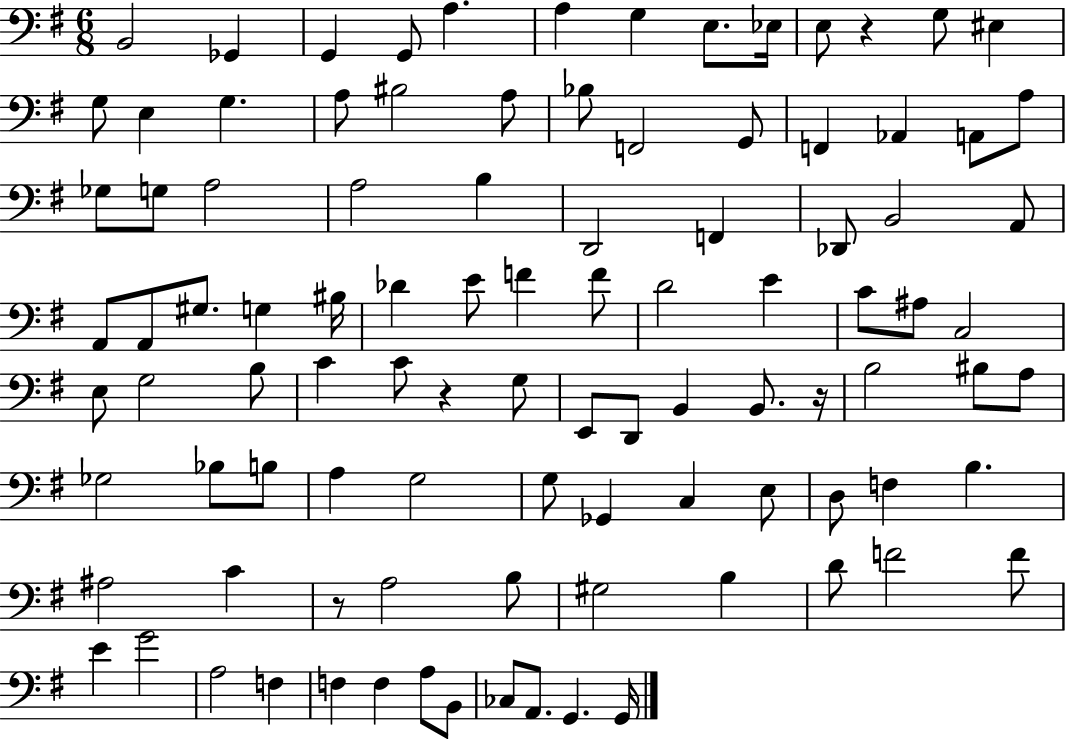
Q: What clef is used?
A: bass